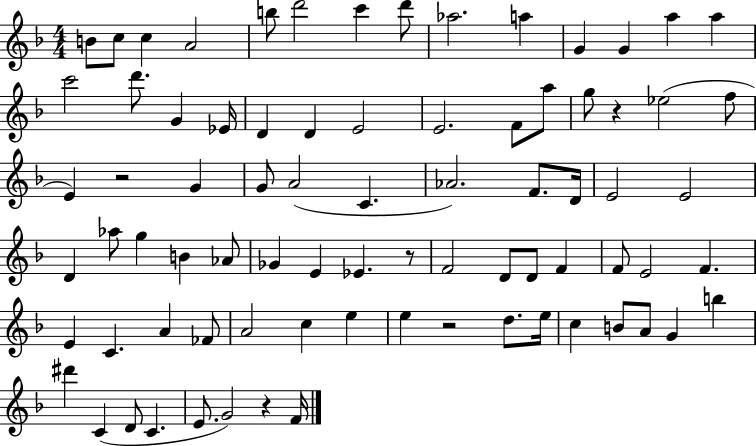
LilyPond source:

{
  \clef treble
  \numericTimeSignature
  \time 4/4
  \key f \major
  b'8 c''8 c''4 a'2 | b''8 d'''2 c'''4 d'''8 | aes''2. a''4 | g'4 g'4 a''4 a''4 | \break c'''2 d'''8. g'4 ees'16 | d'4 d'4 e'2 | e'2. f'8 a''8 | g''8 r4 ees''2( f''8 | \break e'4) r2 g'4 | g'8 a'2( c'4. | aes'2.) f'8. d'16 | e'2 e'2 | \break d'4 aes''8 g''4 b'4 aes'8 | ges'4 e'4 ees'4. r8 | f'2 d'8 d'8 f'4 | f'8 e'2 f'4. | \break e'4 c'4. a'4 fes'8 | a'2 c''4 e''4 | e''4 r2 d''8. e''16 | c''4 b'8 a'8 g'4 b''4 | \break dis'''4 c'4( d'8 c'4. | e'8. g'2) r4 f'16 | \bar "|."
}